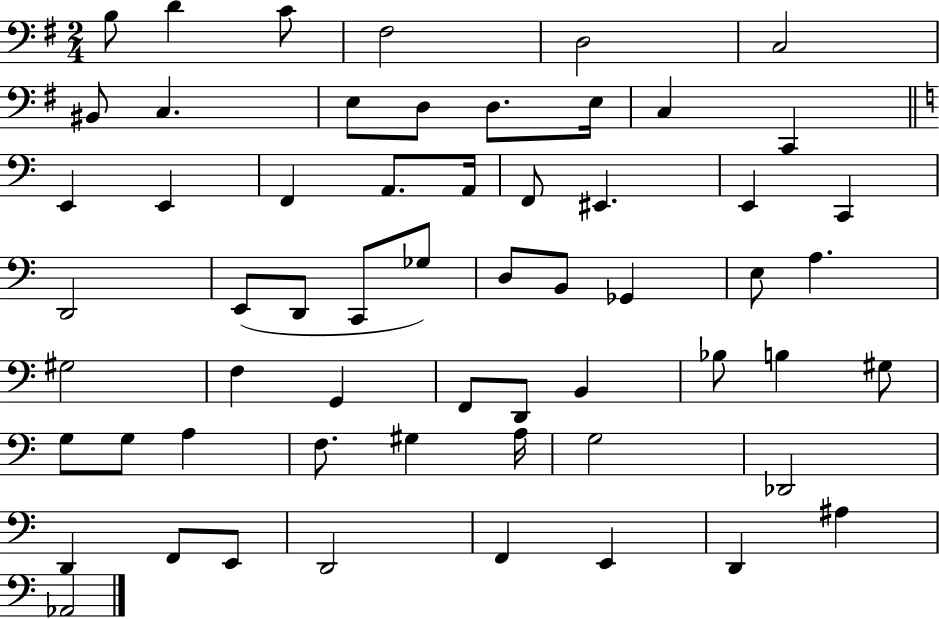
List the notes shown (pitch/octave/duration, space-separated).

B3/e D4/q C4/e F#3/h D3/h C3/h B#2/e C3/q. E3/e D3/e D3/e. E3/s C3/q C2/q E2/q E2/q F2/q A2/e. A2/s F2/e E#2/q. E2/q C2/q D2/h E2/e D2/e C2/e Gb3/e D3/e B2/e Gb2/q E3/e A3/q. G#3/h F3/q G2/q F2/e D2/e B2/q Bb3/e B3/q G#3/e G3/e G3/e A3/q F3/e. G#3/q A3/s G3/h Db2/h D2/q F2/e E2/e D2/h F2/q E2/q D2/q A#3/q Ab2/h